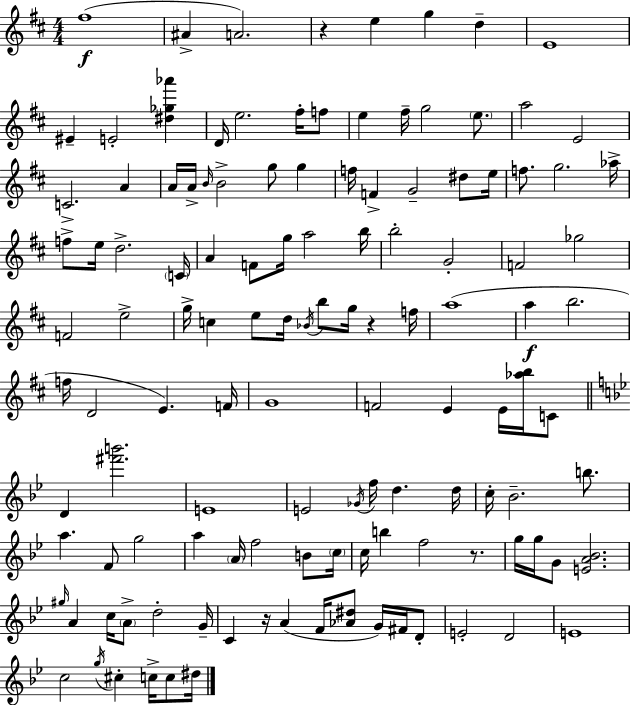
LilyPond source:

{
  \clef treble
  \numericTimeSignature
  \time 4/4
  \key d \major
  fis''1(\f | ais'4-> a'2.) | r4 e''4 g''4 d''4-- | e'1 | \break eis'4-- e'2-. <dis'' ges'' aes'''>4 | d'16 e''2. fis''16-. f''8 | e''4 fis''16-- g''2 \parenthesize e''8. | a''2 e'2 | \break c'2.-> a'4 | a'16 a'16-> \grace { b'16 } b'2-> g''8 g''4 | f''16 f'4-> g'2-- dis''8 e''16 | f''8. g''2. aes''16-> | \break f''8-> e''16 d''2.-> \parenthesize c'16 | a'4 f'8 g''16 a''2 b''16 | b''2-. g'2-. | f'2 ges''2 | \break f'2 e''2-> | g''16-> c''4 e''8 d''16 \acciaccatura { bes'16 } b''8 g''16 r4 f''16 | a''1( | a''4\f b''2. | \break f''16 d'2 e'4.) f'16 | g'1 | f'2 e'4 e'16 <aes'' b''>16 c'8 | \bar "||" \break \key bes \major d'4 <fis''' b'''>2. | e'1 | e'2 \acciaccatura { ges'16 } f''16 d''4. d''16 | c''16-. bes'2.-- b''8. | \break a''4. f'8 g''2 | a''4 \parenthesize a'16 f''2 b'8 \parenthesize c''16 | c''16 b''4 f''2 r8. | g''16 g''16 g'8 <e' a' bes'>2. | \break \grace { gis''16 } a'4 c''16 \parenthesize a'8-> d''2-. g'16-- | c'4 r16 a'4( f'16 <aes' dis''>8 g'16) fis'16 d'8-. | e'2-. d'2 | e'1 | \break c''2 \acciaccatura { g''16 } cis''4-. c''16-> c''8 dis''16 | \bar "|."
}